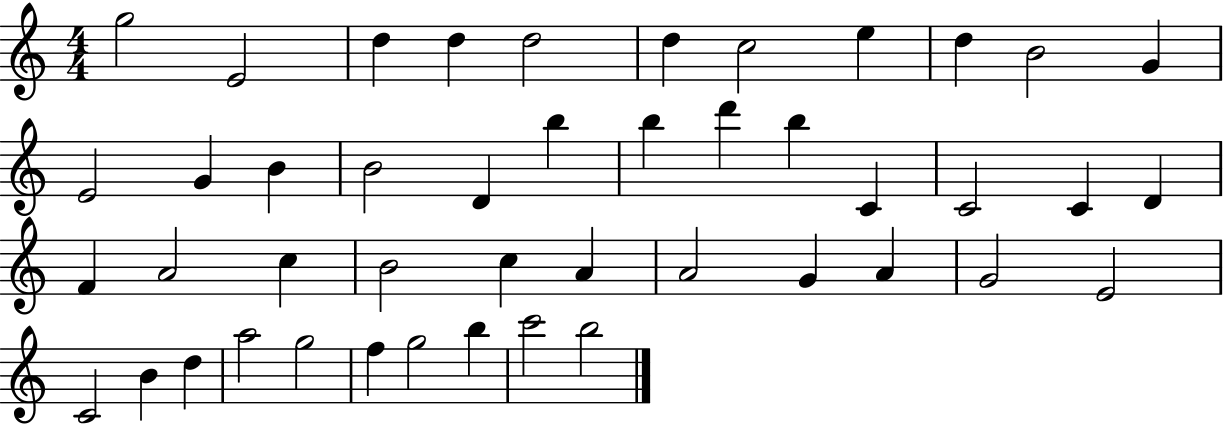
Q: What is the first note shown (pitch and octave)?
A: G5